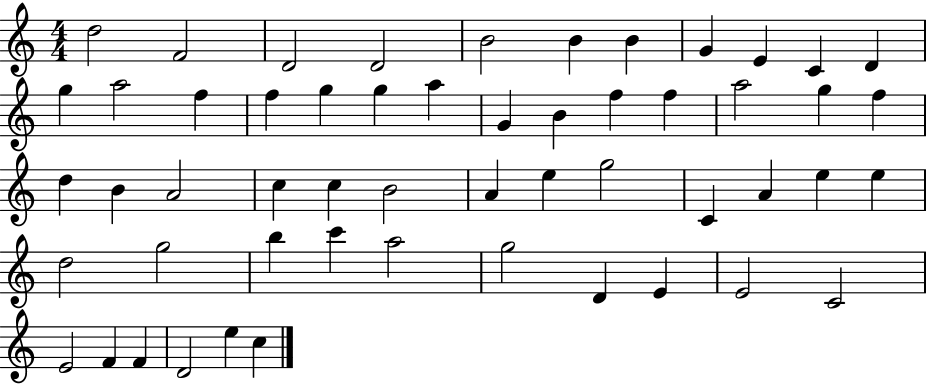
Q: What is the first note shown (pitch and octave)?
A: D5